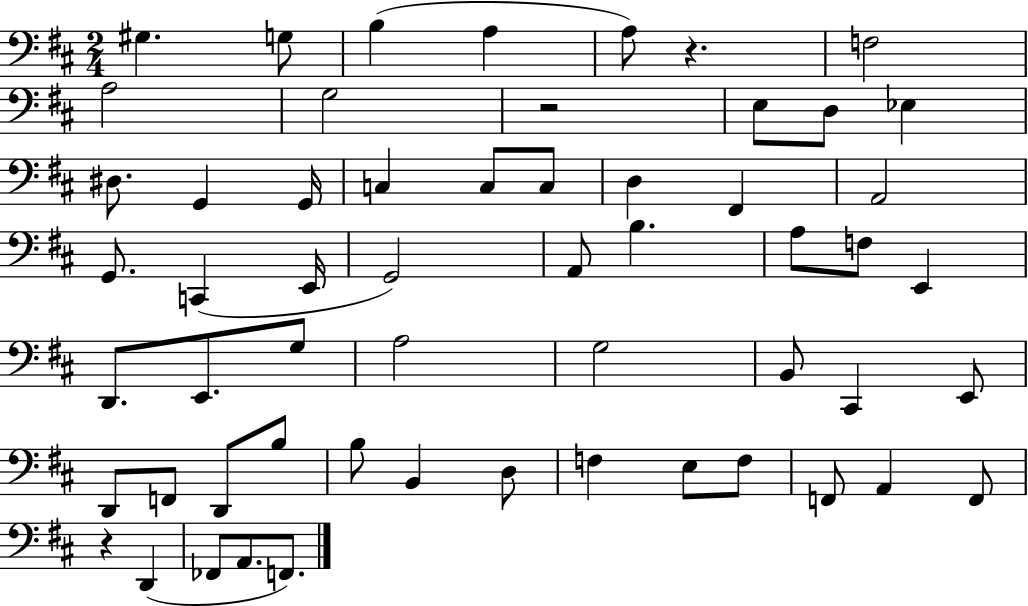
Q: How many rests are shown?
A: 3